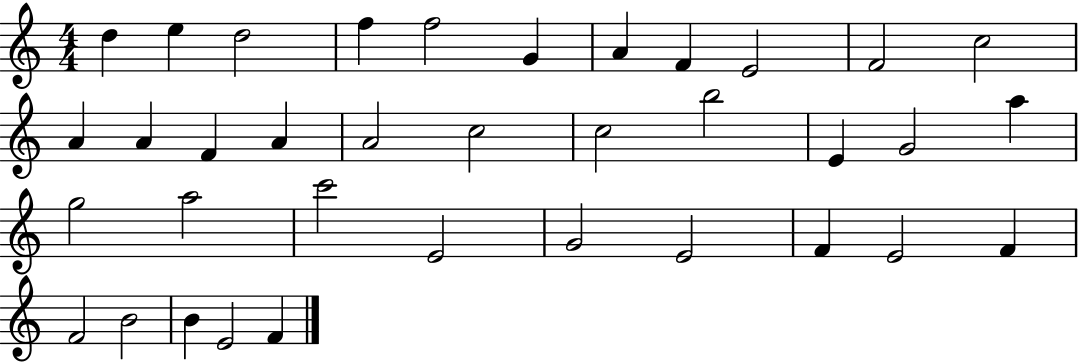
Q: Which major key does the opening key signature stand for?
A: C major